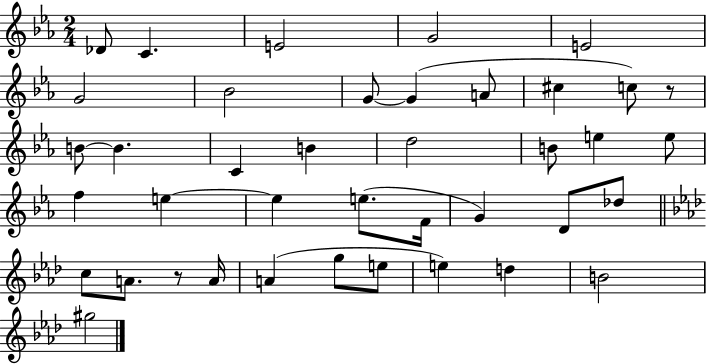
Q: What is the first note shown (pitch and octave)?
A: Db4